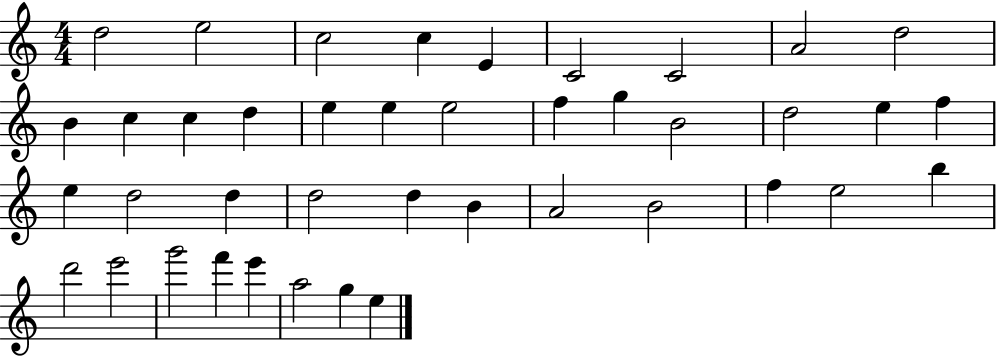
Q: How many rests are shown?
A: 0